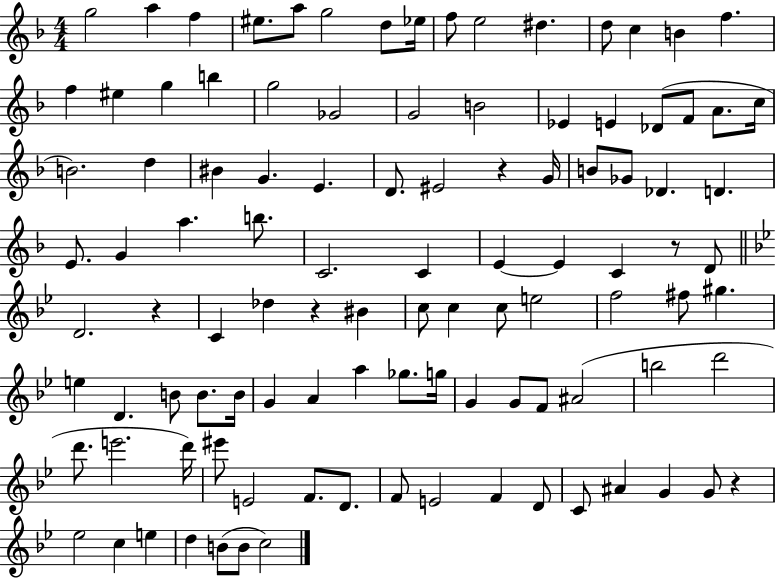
G5/h A5/q F5/q E#5/e. A5/e G5/h D5/e Eb5/s F5/e E5/h D#5/q. D5/e C5/q B4/q F5/q. F5/q E#5/q G5/q B5/q G5/h Gb4/h G4/h B4/h Eb4/q E4/q Db4/e F4/e A4/e. C5/s B4/h. D5/q B#4/q G4/q. E4/q. D4/e. E#4/h R/q G4/s B4/e Gb4/e Db4/q. D4/q. E4/e. G4/q A5/q. B5/e. C4/h. C4/q E4/q E4/q C4/q R/e D4/e D4/h. R/q C4/q Db5/q R/q B#4/q C5/e C5/q C5/e E5/h F5/h F#5/e G#5/q. E5/q D4/q. B4/e B4/e. B4/s G4/q A4/q A5/q Gb5/e. G5/s G4/q G4/e F4/e A#4/h B5/h D6/h D6/e. E6/h. D6/s E#6/e E4/h F4/e. D4/e. F4/e E4/h F4/q D4/e C4/e A#4/q G4/q G4/e R/q Eb5/h C5/q E5/q D5/q B4/e B4/e C5/h